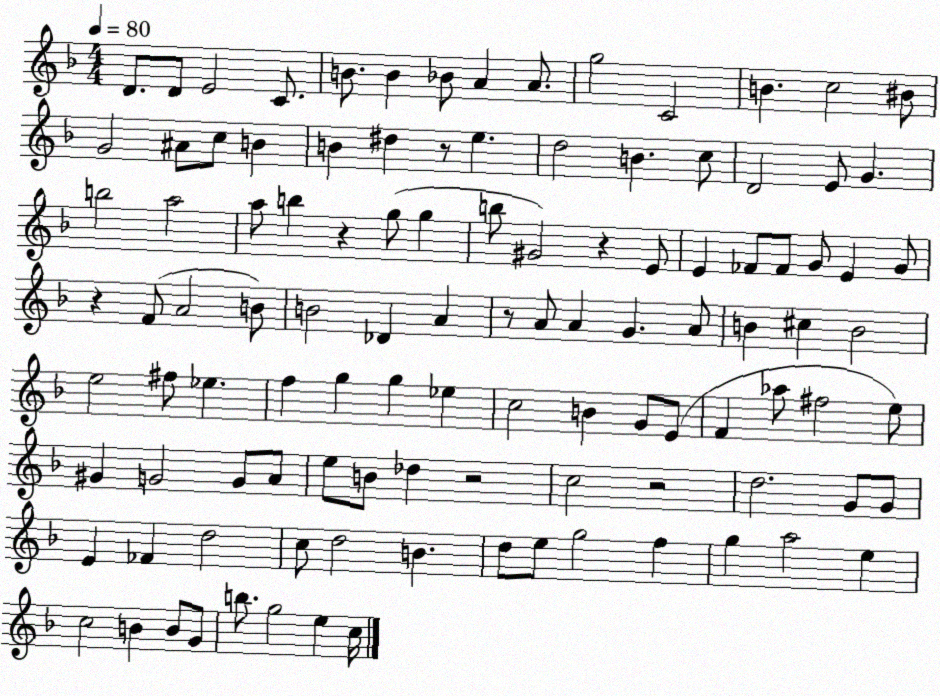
X:1
T:
M:4/4
L:1/8
Q:1/4=80
K:F
D3/2 D E4 C3/2 | =B3/2 =B2 _B A2 A3/2 | g4 C4 | =B3 c4 ^B |
G4 ^A c =B2 | =B2 ^d2 z e3 | d4 =B3 c | D4 E G3 |
=b4 a4 | a =b2 z2 (g g2 | =b ^G4) z2 E | E2 _F _F G E2 G |
z2 (F A4 =B) | =B4 _D2 A2 | z A A2 G3 A | =B2 ^c2 =B4 |
e4 ^f _e3 | f2 g2 g2 _e2 | c4 =B2 G (E | F2 _a ^f4 e) |
^G2 =G4 =G A | e =B _d2 z4 | c4 z4 | d6 G G |
E2 _F2 d4 | c d4 =B3 | d e g4 f2 | g2 a4 e2 |
c4 =B2 =B G | =b3/2 g4 e2 c/2 |]